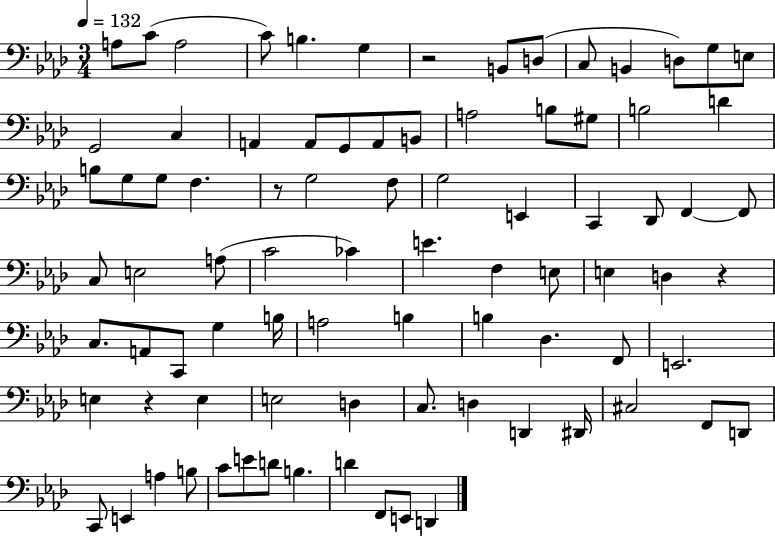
X:1
T:
M:3/4
L:1/8
Q:1/4=132
K:Ab clef=bass
=A, (C =A,4 | C) =B,3 G,2 | z4 =B,, (=D, | C, =B,,2 =D,) G, =E, |
G,,4 C,2 | =A,,2 =A,, G,, =A,, =B,, | =A,4 =B, ^G, | =B,4 =D2 |
=B, G, G, F,3 | z G,4 F, | G,4 =E,,2 | C,,2 D,, F,,2- F,, |
C, =E,4 (=A, | C4 _C2) | =E3 F,2 =E, | =E,2 =D,2 z2 |
C,3/2 =A,, C,, G,2 =B,/2 | =A,4 =B,2 | =B,2 D,3 F,, | =E,,6 |
=E,2 z2 =E,2 | =E,4 =D,2 | C,3/2 =D,2 =D,,2 ^D,,/2 | ^C,4 F,, =D,, |
C,, =E,,2 =A,2 =B, | C =E =D =B,3 | =D2 F,, =E,, =D,,2 |]